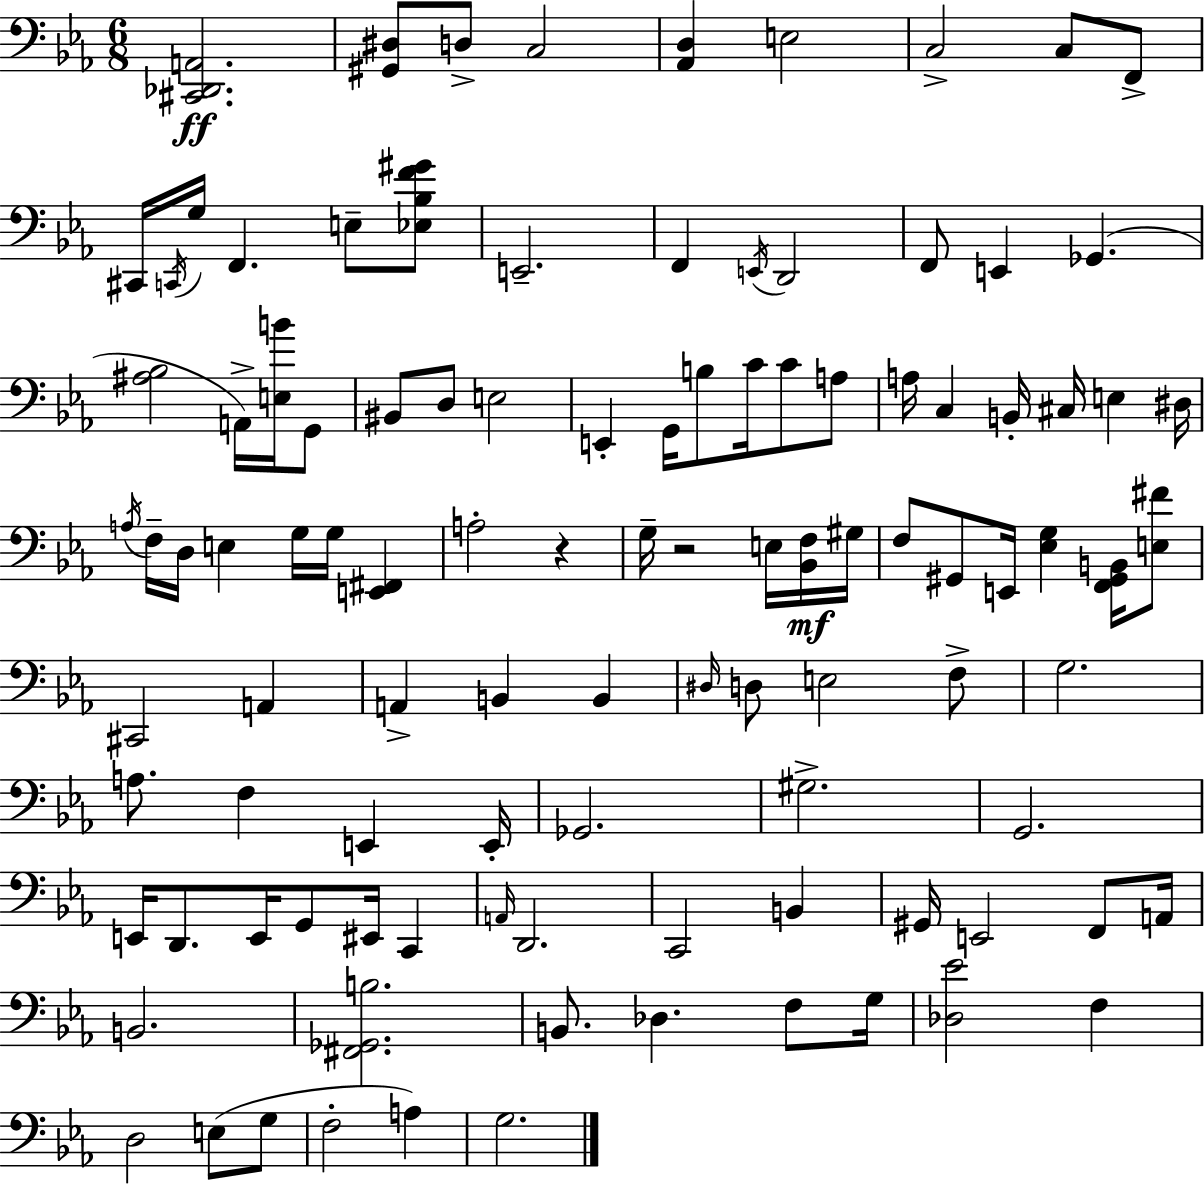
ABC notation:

X:1
T:
M:6/8
L:1/8
K:Cm clef=bass
!ff![^C,,_D,,=A,,]6 | [^G,,^D,] !accent!=D, C,4 | [A,,D,]2 =E,4 | !accent!C,4 C, !accent!F,, |
^C,,/2 {/=C,,/2} G,/2 F,,3 !tenuto!=E, [_E,B,F^G] | !tenuto!=E,,6 | F,,2 {/=E,,/2} D,,4 | F,, =E,,2 (_G,,3 |
[^A,B,]4 !accent!=A,,/2) [=E,=B]/2 G,, | ^B,, D, =E,4 | .=E,,2 G,,/2 =B, C/2 C =A, | =A,/2 C,2 .=B,,/2 ^C,/2 =E,2 ^D,/2 |
{/=A,/2} !tenuto!F,/2 D,/2 =E,2 G,/2 G,/2 [=E,,^F,,]2 | .=A,4 z2 | !tenuto!G,/2 z4 =E,/2 !mf![B,,F,]/2 ^G,/2 | F, ^G,, =E,,/2 [_E,=G,]2 [F,,^G,,=B,,]/2 [=E,^F] |
^C,,4 =A,,2 | !accent!=A,,2 =B,,2 =B,,2 | {^D,/2} =D, =E,4 !accent!F, | G,6 |
=A,3/2 F,2 =E,,2 .=E,,/2 | _G,,6 | !accent!^G,6 | G,,6 |
=E,,/2 D,,3/2 =E,,/2 G,, ^E,,/2 C,,2 | {=A,,/2} D,,6 | C,,4 =B,,2 | ^G,,/2 =E,,4 F,, =A,,/2 |
=B,,6 | [^F,,_G,,=B,]6 | =B,,3/2 _D,3 F, G,/2 | [_D,E]4 F,2 |
D,4 (=E, G, | .F,4 =A,2) | G,6 |]